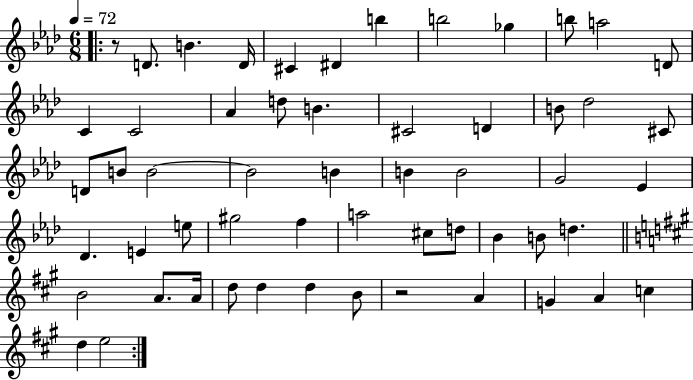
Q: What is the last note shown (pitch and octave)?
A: E5